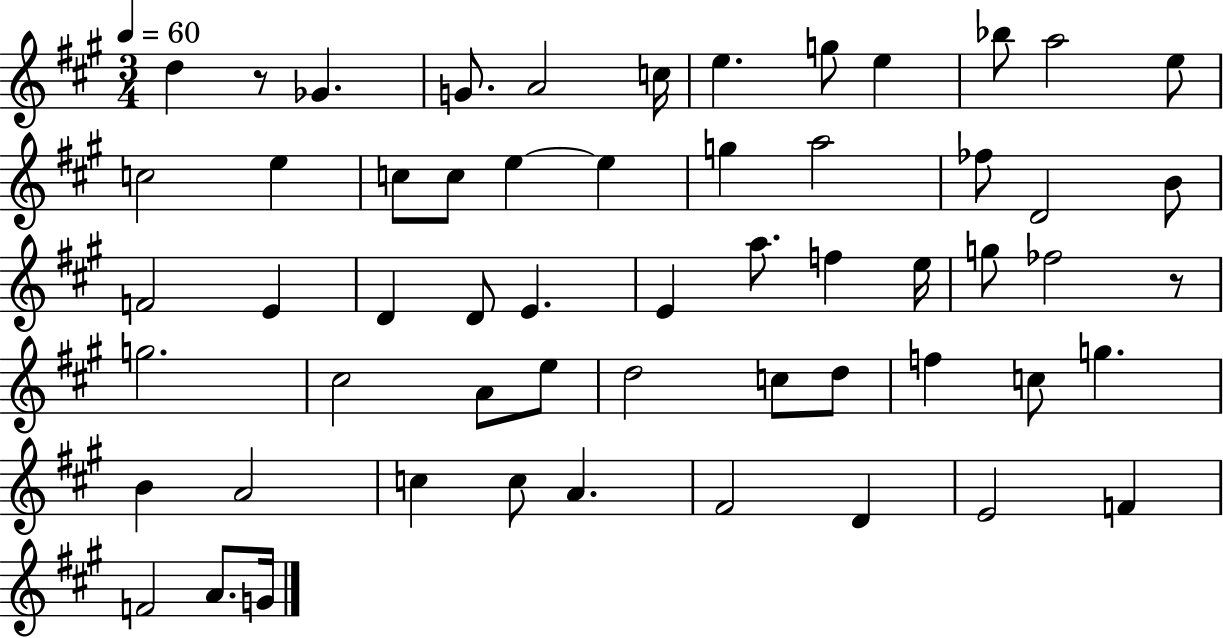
X:1
T:
M:3/4
L:1/8
Q:1/4=60
K:A
d2 z _G3 | =G3/2 A4 =c/2 | e3 =g e2 | _b a4 e |
=c4 e2 | =c =c e2- e2 | =g2 a4 | _f D4 B |
=F4 E2 | D2 D E3 | E2 a3/2 =f2 e/2 | =g _f4 z |
=g6 | c4 A e | d4 =c d | =f2 =c =g3 |
B2 A4 | =c2 =c A3 | F4 D2 | E4 =F2 |
=F4 A3/2 =G/2 |]